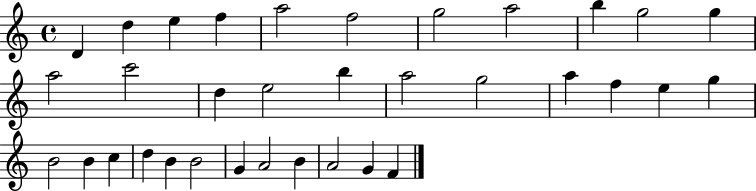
X:1
T:
M:C
L:1/8
K:C
D2 d2 e2 f2 | a4 f4 | g4 a4 | b2 g4 g2 |
a4 c'4 | d2 e4 b2 | a4 g4 | a2 f2 e2 g2 |
B4 B2 c2 | d2 B2 B4 | G2 A4 B2 | A4 G2 F2 |]